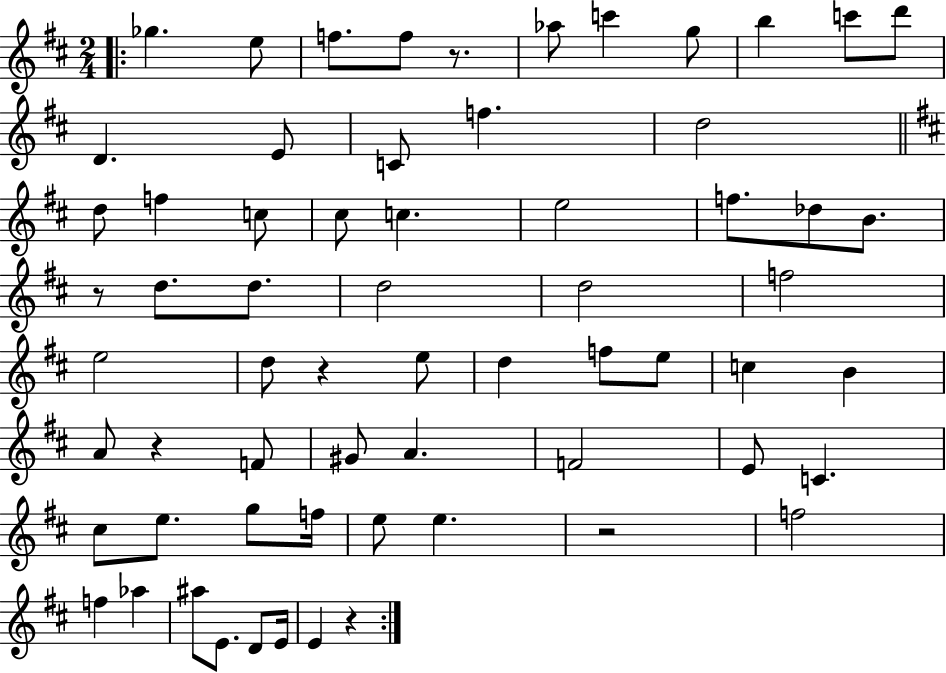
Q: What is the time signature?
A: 2/4